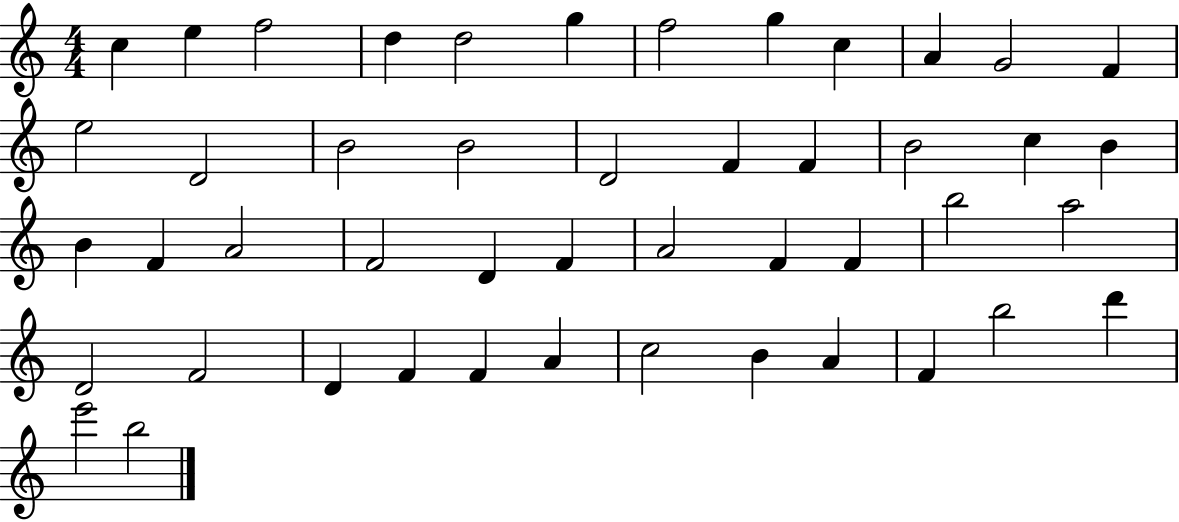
{
  \clef treble
  \numericTimeSignature
  \time 4/4
  \key c \major
  c''4 e''4 f''2 | d''4 d''2 g''4 | f''2 g''4 c''4 | a'4 g'2 f'4 | \break e''2 d'2 | b'2 b'2 | d'2 f'4 f'4 | b'2 c''4 b'4 | \break b'4 f'4 a'2 | f'2 d'4 f'4 | a'2 f'4 f'4 | b''2 a''2 | \break d'2 f'2 | d'4 f'4 f'4 a'4 | c''2 b'4 a'4 | f'4 b''2 d'''4 | \break e'''2 b''2 | \bar "|."
}